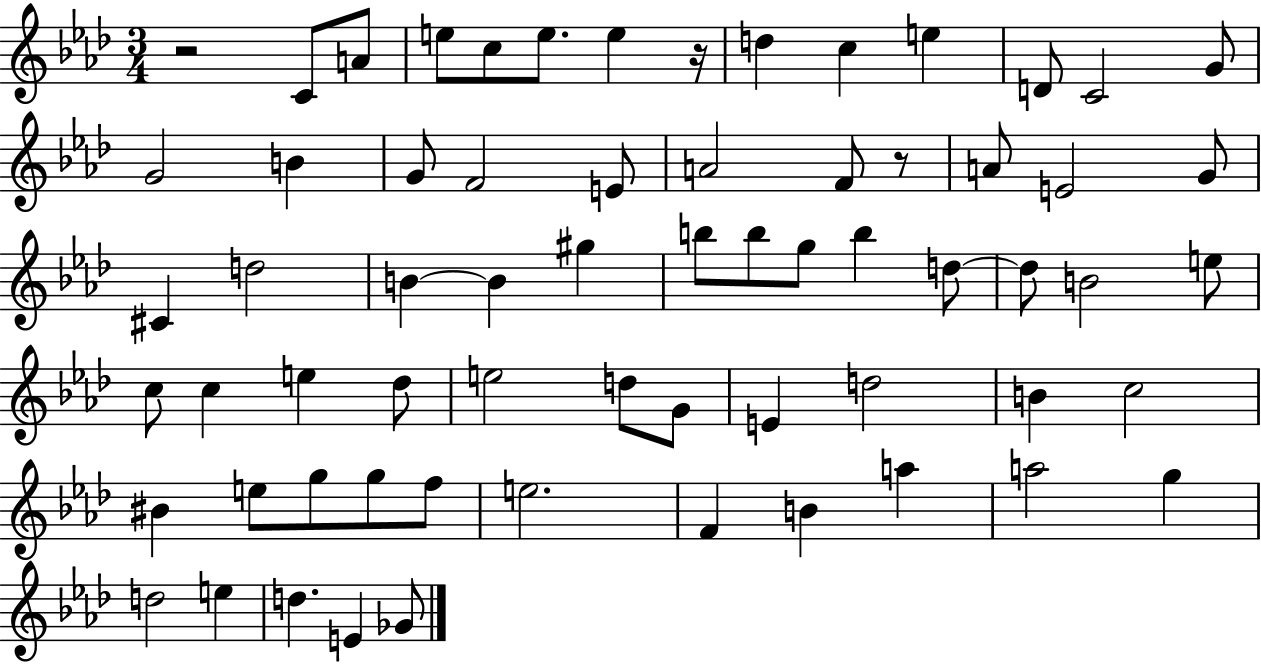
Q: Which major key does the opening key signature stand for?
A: Ab major